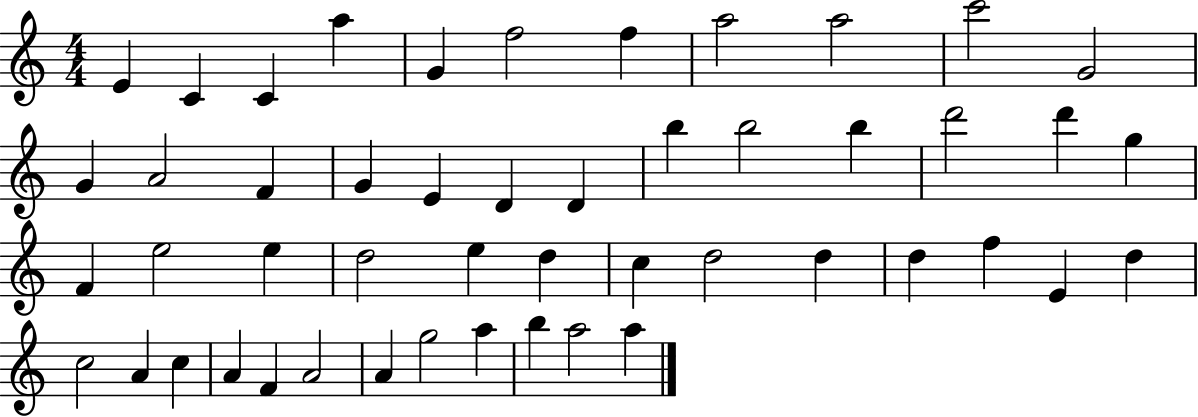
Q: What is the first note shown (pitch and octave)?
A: E4